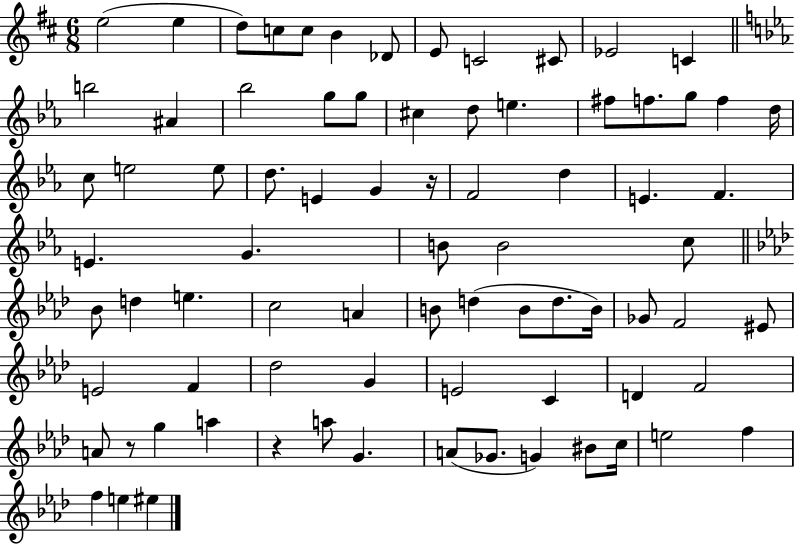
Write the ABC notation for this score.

X:1
T:
M:6/8
L:1/8
K:D
(e4 e2 | d) =c =c B2 _D | E =C4 ^C | _E4 =C2 ||
K:Eb
=b4 ^A2 | b4 g g | ^c2 d =e3 | ^f =f3/2 g =f2 d/2 |
c =e4 =e | d3/2 =E2 G2 z/2 | F4 d2 | =E3 F3 |
=E3 G3 | =B =B4 c ||
K:Ab
B =d2 =e3 | c4 =A2 | =B (=d2 =B =d3/2 =B/2) | _G F4 ^E |
=E4 F2 | d4 G2 | =E4 C2 | =D2 F4 |
=A z g2 =a2 | z2 =a G3 | (=A _G3/2 =G2) ^B c/2 | =e4 f2 |
f2 =e2 ^e2 |]